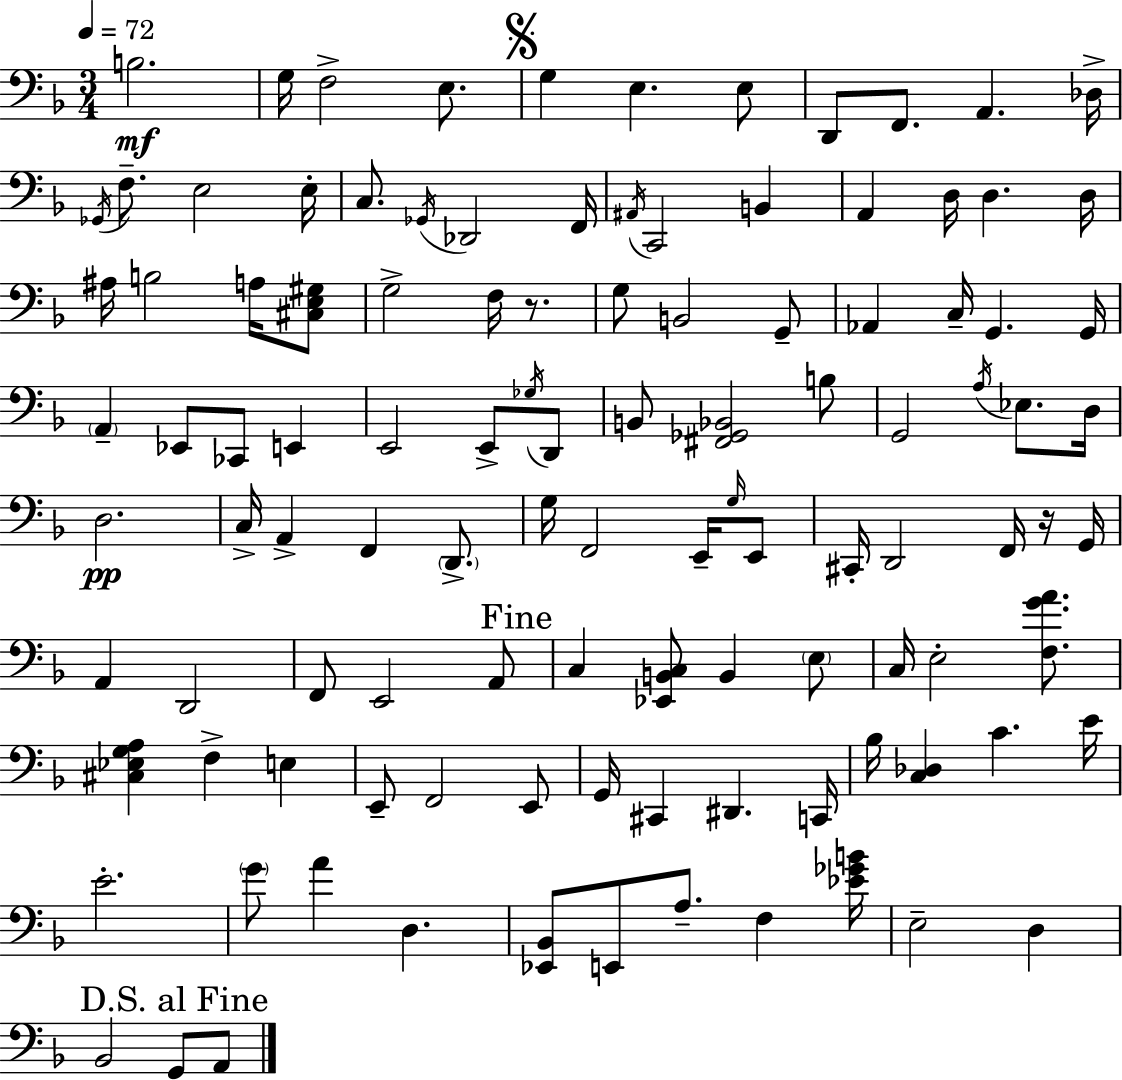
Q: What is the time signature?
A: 3/4